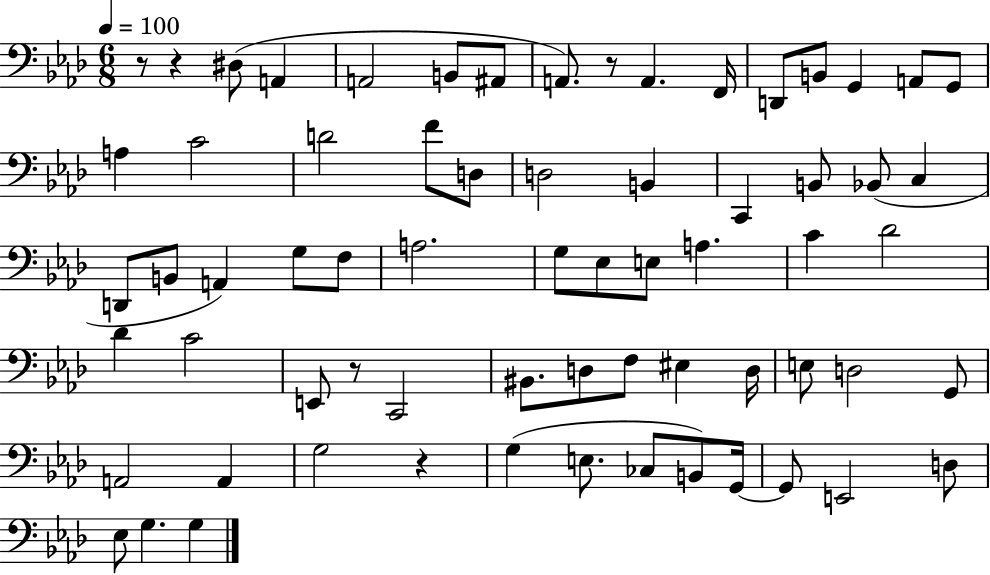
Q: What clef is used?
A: bass